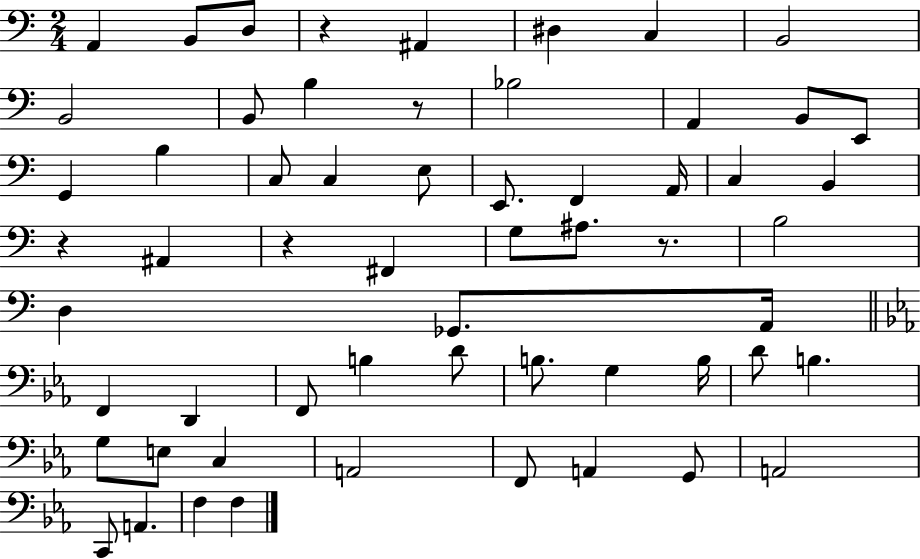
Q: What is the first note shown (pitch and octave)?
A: A2